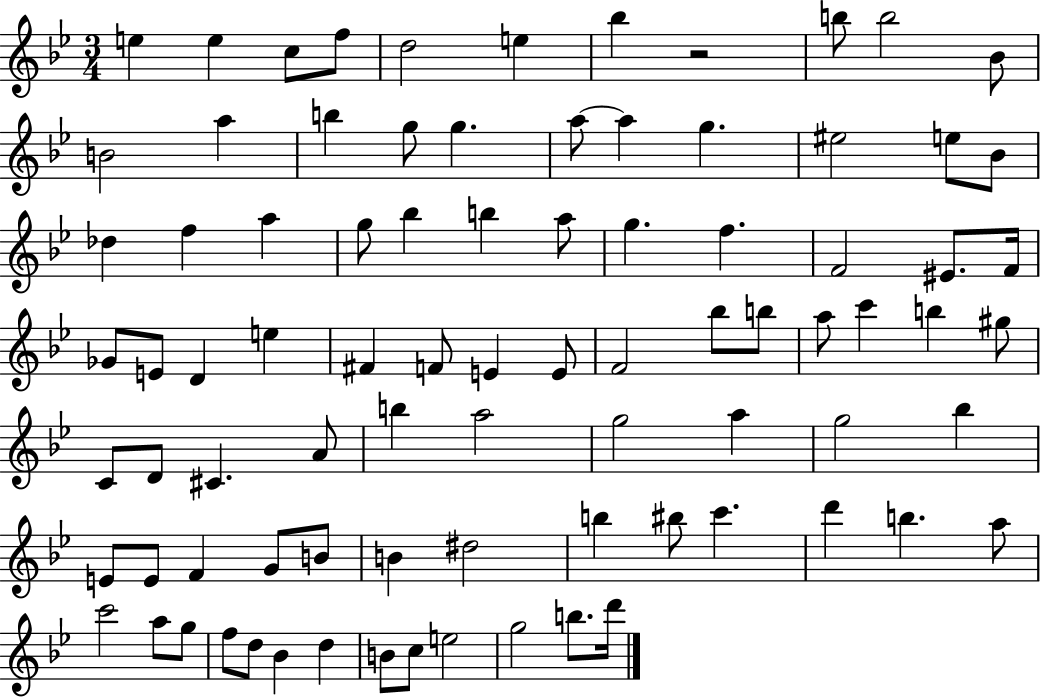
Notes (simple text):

E5/q E5/q C5/e F5/e D5/h E5/q Bb5/q R/h B5/e B5/h Bb4/e B4/h A5/q B5/q G5/e G5/q. A5/e A5/q G5/q. E#5/h E5/e Bb4/e Db5/q F5/q A5/q G5/e Bb5/q B5/q A5/e G5/q. F5/q. F4/h E#4/e. F4/s Gb4/e E4/e D4/q E5/q F#4/q F4/e E4/q E4/e F4/h Bb5/e B5/e A5/e C6/q B5/q G#5/e C4/e D4/e C#4/q. A4/e B5/q A5/h G5/h A5/q G5/h Bb5/q E4/e E4/e F4/q G4/e B4/e B4/q D#5/h B5/q B#5/e C6/q. D6/q B5/q. A5/e C6/h A5/e G5/e F5/e D5/e Bb4/q D5/q B4/e C5/e E5/h G5/h B5/e. D6/s